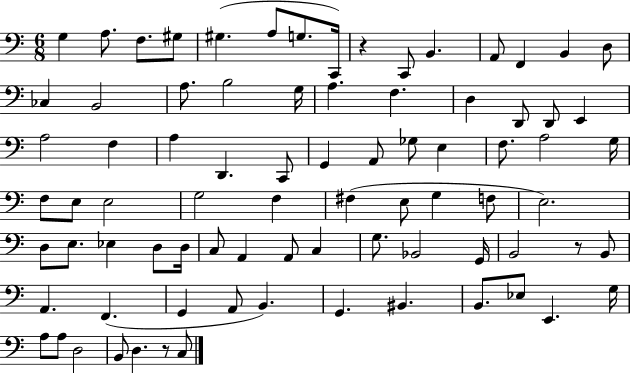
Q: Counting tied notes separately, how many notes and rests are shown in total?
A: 81